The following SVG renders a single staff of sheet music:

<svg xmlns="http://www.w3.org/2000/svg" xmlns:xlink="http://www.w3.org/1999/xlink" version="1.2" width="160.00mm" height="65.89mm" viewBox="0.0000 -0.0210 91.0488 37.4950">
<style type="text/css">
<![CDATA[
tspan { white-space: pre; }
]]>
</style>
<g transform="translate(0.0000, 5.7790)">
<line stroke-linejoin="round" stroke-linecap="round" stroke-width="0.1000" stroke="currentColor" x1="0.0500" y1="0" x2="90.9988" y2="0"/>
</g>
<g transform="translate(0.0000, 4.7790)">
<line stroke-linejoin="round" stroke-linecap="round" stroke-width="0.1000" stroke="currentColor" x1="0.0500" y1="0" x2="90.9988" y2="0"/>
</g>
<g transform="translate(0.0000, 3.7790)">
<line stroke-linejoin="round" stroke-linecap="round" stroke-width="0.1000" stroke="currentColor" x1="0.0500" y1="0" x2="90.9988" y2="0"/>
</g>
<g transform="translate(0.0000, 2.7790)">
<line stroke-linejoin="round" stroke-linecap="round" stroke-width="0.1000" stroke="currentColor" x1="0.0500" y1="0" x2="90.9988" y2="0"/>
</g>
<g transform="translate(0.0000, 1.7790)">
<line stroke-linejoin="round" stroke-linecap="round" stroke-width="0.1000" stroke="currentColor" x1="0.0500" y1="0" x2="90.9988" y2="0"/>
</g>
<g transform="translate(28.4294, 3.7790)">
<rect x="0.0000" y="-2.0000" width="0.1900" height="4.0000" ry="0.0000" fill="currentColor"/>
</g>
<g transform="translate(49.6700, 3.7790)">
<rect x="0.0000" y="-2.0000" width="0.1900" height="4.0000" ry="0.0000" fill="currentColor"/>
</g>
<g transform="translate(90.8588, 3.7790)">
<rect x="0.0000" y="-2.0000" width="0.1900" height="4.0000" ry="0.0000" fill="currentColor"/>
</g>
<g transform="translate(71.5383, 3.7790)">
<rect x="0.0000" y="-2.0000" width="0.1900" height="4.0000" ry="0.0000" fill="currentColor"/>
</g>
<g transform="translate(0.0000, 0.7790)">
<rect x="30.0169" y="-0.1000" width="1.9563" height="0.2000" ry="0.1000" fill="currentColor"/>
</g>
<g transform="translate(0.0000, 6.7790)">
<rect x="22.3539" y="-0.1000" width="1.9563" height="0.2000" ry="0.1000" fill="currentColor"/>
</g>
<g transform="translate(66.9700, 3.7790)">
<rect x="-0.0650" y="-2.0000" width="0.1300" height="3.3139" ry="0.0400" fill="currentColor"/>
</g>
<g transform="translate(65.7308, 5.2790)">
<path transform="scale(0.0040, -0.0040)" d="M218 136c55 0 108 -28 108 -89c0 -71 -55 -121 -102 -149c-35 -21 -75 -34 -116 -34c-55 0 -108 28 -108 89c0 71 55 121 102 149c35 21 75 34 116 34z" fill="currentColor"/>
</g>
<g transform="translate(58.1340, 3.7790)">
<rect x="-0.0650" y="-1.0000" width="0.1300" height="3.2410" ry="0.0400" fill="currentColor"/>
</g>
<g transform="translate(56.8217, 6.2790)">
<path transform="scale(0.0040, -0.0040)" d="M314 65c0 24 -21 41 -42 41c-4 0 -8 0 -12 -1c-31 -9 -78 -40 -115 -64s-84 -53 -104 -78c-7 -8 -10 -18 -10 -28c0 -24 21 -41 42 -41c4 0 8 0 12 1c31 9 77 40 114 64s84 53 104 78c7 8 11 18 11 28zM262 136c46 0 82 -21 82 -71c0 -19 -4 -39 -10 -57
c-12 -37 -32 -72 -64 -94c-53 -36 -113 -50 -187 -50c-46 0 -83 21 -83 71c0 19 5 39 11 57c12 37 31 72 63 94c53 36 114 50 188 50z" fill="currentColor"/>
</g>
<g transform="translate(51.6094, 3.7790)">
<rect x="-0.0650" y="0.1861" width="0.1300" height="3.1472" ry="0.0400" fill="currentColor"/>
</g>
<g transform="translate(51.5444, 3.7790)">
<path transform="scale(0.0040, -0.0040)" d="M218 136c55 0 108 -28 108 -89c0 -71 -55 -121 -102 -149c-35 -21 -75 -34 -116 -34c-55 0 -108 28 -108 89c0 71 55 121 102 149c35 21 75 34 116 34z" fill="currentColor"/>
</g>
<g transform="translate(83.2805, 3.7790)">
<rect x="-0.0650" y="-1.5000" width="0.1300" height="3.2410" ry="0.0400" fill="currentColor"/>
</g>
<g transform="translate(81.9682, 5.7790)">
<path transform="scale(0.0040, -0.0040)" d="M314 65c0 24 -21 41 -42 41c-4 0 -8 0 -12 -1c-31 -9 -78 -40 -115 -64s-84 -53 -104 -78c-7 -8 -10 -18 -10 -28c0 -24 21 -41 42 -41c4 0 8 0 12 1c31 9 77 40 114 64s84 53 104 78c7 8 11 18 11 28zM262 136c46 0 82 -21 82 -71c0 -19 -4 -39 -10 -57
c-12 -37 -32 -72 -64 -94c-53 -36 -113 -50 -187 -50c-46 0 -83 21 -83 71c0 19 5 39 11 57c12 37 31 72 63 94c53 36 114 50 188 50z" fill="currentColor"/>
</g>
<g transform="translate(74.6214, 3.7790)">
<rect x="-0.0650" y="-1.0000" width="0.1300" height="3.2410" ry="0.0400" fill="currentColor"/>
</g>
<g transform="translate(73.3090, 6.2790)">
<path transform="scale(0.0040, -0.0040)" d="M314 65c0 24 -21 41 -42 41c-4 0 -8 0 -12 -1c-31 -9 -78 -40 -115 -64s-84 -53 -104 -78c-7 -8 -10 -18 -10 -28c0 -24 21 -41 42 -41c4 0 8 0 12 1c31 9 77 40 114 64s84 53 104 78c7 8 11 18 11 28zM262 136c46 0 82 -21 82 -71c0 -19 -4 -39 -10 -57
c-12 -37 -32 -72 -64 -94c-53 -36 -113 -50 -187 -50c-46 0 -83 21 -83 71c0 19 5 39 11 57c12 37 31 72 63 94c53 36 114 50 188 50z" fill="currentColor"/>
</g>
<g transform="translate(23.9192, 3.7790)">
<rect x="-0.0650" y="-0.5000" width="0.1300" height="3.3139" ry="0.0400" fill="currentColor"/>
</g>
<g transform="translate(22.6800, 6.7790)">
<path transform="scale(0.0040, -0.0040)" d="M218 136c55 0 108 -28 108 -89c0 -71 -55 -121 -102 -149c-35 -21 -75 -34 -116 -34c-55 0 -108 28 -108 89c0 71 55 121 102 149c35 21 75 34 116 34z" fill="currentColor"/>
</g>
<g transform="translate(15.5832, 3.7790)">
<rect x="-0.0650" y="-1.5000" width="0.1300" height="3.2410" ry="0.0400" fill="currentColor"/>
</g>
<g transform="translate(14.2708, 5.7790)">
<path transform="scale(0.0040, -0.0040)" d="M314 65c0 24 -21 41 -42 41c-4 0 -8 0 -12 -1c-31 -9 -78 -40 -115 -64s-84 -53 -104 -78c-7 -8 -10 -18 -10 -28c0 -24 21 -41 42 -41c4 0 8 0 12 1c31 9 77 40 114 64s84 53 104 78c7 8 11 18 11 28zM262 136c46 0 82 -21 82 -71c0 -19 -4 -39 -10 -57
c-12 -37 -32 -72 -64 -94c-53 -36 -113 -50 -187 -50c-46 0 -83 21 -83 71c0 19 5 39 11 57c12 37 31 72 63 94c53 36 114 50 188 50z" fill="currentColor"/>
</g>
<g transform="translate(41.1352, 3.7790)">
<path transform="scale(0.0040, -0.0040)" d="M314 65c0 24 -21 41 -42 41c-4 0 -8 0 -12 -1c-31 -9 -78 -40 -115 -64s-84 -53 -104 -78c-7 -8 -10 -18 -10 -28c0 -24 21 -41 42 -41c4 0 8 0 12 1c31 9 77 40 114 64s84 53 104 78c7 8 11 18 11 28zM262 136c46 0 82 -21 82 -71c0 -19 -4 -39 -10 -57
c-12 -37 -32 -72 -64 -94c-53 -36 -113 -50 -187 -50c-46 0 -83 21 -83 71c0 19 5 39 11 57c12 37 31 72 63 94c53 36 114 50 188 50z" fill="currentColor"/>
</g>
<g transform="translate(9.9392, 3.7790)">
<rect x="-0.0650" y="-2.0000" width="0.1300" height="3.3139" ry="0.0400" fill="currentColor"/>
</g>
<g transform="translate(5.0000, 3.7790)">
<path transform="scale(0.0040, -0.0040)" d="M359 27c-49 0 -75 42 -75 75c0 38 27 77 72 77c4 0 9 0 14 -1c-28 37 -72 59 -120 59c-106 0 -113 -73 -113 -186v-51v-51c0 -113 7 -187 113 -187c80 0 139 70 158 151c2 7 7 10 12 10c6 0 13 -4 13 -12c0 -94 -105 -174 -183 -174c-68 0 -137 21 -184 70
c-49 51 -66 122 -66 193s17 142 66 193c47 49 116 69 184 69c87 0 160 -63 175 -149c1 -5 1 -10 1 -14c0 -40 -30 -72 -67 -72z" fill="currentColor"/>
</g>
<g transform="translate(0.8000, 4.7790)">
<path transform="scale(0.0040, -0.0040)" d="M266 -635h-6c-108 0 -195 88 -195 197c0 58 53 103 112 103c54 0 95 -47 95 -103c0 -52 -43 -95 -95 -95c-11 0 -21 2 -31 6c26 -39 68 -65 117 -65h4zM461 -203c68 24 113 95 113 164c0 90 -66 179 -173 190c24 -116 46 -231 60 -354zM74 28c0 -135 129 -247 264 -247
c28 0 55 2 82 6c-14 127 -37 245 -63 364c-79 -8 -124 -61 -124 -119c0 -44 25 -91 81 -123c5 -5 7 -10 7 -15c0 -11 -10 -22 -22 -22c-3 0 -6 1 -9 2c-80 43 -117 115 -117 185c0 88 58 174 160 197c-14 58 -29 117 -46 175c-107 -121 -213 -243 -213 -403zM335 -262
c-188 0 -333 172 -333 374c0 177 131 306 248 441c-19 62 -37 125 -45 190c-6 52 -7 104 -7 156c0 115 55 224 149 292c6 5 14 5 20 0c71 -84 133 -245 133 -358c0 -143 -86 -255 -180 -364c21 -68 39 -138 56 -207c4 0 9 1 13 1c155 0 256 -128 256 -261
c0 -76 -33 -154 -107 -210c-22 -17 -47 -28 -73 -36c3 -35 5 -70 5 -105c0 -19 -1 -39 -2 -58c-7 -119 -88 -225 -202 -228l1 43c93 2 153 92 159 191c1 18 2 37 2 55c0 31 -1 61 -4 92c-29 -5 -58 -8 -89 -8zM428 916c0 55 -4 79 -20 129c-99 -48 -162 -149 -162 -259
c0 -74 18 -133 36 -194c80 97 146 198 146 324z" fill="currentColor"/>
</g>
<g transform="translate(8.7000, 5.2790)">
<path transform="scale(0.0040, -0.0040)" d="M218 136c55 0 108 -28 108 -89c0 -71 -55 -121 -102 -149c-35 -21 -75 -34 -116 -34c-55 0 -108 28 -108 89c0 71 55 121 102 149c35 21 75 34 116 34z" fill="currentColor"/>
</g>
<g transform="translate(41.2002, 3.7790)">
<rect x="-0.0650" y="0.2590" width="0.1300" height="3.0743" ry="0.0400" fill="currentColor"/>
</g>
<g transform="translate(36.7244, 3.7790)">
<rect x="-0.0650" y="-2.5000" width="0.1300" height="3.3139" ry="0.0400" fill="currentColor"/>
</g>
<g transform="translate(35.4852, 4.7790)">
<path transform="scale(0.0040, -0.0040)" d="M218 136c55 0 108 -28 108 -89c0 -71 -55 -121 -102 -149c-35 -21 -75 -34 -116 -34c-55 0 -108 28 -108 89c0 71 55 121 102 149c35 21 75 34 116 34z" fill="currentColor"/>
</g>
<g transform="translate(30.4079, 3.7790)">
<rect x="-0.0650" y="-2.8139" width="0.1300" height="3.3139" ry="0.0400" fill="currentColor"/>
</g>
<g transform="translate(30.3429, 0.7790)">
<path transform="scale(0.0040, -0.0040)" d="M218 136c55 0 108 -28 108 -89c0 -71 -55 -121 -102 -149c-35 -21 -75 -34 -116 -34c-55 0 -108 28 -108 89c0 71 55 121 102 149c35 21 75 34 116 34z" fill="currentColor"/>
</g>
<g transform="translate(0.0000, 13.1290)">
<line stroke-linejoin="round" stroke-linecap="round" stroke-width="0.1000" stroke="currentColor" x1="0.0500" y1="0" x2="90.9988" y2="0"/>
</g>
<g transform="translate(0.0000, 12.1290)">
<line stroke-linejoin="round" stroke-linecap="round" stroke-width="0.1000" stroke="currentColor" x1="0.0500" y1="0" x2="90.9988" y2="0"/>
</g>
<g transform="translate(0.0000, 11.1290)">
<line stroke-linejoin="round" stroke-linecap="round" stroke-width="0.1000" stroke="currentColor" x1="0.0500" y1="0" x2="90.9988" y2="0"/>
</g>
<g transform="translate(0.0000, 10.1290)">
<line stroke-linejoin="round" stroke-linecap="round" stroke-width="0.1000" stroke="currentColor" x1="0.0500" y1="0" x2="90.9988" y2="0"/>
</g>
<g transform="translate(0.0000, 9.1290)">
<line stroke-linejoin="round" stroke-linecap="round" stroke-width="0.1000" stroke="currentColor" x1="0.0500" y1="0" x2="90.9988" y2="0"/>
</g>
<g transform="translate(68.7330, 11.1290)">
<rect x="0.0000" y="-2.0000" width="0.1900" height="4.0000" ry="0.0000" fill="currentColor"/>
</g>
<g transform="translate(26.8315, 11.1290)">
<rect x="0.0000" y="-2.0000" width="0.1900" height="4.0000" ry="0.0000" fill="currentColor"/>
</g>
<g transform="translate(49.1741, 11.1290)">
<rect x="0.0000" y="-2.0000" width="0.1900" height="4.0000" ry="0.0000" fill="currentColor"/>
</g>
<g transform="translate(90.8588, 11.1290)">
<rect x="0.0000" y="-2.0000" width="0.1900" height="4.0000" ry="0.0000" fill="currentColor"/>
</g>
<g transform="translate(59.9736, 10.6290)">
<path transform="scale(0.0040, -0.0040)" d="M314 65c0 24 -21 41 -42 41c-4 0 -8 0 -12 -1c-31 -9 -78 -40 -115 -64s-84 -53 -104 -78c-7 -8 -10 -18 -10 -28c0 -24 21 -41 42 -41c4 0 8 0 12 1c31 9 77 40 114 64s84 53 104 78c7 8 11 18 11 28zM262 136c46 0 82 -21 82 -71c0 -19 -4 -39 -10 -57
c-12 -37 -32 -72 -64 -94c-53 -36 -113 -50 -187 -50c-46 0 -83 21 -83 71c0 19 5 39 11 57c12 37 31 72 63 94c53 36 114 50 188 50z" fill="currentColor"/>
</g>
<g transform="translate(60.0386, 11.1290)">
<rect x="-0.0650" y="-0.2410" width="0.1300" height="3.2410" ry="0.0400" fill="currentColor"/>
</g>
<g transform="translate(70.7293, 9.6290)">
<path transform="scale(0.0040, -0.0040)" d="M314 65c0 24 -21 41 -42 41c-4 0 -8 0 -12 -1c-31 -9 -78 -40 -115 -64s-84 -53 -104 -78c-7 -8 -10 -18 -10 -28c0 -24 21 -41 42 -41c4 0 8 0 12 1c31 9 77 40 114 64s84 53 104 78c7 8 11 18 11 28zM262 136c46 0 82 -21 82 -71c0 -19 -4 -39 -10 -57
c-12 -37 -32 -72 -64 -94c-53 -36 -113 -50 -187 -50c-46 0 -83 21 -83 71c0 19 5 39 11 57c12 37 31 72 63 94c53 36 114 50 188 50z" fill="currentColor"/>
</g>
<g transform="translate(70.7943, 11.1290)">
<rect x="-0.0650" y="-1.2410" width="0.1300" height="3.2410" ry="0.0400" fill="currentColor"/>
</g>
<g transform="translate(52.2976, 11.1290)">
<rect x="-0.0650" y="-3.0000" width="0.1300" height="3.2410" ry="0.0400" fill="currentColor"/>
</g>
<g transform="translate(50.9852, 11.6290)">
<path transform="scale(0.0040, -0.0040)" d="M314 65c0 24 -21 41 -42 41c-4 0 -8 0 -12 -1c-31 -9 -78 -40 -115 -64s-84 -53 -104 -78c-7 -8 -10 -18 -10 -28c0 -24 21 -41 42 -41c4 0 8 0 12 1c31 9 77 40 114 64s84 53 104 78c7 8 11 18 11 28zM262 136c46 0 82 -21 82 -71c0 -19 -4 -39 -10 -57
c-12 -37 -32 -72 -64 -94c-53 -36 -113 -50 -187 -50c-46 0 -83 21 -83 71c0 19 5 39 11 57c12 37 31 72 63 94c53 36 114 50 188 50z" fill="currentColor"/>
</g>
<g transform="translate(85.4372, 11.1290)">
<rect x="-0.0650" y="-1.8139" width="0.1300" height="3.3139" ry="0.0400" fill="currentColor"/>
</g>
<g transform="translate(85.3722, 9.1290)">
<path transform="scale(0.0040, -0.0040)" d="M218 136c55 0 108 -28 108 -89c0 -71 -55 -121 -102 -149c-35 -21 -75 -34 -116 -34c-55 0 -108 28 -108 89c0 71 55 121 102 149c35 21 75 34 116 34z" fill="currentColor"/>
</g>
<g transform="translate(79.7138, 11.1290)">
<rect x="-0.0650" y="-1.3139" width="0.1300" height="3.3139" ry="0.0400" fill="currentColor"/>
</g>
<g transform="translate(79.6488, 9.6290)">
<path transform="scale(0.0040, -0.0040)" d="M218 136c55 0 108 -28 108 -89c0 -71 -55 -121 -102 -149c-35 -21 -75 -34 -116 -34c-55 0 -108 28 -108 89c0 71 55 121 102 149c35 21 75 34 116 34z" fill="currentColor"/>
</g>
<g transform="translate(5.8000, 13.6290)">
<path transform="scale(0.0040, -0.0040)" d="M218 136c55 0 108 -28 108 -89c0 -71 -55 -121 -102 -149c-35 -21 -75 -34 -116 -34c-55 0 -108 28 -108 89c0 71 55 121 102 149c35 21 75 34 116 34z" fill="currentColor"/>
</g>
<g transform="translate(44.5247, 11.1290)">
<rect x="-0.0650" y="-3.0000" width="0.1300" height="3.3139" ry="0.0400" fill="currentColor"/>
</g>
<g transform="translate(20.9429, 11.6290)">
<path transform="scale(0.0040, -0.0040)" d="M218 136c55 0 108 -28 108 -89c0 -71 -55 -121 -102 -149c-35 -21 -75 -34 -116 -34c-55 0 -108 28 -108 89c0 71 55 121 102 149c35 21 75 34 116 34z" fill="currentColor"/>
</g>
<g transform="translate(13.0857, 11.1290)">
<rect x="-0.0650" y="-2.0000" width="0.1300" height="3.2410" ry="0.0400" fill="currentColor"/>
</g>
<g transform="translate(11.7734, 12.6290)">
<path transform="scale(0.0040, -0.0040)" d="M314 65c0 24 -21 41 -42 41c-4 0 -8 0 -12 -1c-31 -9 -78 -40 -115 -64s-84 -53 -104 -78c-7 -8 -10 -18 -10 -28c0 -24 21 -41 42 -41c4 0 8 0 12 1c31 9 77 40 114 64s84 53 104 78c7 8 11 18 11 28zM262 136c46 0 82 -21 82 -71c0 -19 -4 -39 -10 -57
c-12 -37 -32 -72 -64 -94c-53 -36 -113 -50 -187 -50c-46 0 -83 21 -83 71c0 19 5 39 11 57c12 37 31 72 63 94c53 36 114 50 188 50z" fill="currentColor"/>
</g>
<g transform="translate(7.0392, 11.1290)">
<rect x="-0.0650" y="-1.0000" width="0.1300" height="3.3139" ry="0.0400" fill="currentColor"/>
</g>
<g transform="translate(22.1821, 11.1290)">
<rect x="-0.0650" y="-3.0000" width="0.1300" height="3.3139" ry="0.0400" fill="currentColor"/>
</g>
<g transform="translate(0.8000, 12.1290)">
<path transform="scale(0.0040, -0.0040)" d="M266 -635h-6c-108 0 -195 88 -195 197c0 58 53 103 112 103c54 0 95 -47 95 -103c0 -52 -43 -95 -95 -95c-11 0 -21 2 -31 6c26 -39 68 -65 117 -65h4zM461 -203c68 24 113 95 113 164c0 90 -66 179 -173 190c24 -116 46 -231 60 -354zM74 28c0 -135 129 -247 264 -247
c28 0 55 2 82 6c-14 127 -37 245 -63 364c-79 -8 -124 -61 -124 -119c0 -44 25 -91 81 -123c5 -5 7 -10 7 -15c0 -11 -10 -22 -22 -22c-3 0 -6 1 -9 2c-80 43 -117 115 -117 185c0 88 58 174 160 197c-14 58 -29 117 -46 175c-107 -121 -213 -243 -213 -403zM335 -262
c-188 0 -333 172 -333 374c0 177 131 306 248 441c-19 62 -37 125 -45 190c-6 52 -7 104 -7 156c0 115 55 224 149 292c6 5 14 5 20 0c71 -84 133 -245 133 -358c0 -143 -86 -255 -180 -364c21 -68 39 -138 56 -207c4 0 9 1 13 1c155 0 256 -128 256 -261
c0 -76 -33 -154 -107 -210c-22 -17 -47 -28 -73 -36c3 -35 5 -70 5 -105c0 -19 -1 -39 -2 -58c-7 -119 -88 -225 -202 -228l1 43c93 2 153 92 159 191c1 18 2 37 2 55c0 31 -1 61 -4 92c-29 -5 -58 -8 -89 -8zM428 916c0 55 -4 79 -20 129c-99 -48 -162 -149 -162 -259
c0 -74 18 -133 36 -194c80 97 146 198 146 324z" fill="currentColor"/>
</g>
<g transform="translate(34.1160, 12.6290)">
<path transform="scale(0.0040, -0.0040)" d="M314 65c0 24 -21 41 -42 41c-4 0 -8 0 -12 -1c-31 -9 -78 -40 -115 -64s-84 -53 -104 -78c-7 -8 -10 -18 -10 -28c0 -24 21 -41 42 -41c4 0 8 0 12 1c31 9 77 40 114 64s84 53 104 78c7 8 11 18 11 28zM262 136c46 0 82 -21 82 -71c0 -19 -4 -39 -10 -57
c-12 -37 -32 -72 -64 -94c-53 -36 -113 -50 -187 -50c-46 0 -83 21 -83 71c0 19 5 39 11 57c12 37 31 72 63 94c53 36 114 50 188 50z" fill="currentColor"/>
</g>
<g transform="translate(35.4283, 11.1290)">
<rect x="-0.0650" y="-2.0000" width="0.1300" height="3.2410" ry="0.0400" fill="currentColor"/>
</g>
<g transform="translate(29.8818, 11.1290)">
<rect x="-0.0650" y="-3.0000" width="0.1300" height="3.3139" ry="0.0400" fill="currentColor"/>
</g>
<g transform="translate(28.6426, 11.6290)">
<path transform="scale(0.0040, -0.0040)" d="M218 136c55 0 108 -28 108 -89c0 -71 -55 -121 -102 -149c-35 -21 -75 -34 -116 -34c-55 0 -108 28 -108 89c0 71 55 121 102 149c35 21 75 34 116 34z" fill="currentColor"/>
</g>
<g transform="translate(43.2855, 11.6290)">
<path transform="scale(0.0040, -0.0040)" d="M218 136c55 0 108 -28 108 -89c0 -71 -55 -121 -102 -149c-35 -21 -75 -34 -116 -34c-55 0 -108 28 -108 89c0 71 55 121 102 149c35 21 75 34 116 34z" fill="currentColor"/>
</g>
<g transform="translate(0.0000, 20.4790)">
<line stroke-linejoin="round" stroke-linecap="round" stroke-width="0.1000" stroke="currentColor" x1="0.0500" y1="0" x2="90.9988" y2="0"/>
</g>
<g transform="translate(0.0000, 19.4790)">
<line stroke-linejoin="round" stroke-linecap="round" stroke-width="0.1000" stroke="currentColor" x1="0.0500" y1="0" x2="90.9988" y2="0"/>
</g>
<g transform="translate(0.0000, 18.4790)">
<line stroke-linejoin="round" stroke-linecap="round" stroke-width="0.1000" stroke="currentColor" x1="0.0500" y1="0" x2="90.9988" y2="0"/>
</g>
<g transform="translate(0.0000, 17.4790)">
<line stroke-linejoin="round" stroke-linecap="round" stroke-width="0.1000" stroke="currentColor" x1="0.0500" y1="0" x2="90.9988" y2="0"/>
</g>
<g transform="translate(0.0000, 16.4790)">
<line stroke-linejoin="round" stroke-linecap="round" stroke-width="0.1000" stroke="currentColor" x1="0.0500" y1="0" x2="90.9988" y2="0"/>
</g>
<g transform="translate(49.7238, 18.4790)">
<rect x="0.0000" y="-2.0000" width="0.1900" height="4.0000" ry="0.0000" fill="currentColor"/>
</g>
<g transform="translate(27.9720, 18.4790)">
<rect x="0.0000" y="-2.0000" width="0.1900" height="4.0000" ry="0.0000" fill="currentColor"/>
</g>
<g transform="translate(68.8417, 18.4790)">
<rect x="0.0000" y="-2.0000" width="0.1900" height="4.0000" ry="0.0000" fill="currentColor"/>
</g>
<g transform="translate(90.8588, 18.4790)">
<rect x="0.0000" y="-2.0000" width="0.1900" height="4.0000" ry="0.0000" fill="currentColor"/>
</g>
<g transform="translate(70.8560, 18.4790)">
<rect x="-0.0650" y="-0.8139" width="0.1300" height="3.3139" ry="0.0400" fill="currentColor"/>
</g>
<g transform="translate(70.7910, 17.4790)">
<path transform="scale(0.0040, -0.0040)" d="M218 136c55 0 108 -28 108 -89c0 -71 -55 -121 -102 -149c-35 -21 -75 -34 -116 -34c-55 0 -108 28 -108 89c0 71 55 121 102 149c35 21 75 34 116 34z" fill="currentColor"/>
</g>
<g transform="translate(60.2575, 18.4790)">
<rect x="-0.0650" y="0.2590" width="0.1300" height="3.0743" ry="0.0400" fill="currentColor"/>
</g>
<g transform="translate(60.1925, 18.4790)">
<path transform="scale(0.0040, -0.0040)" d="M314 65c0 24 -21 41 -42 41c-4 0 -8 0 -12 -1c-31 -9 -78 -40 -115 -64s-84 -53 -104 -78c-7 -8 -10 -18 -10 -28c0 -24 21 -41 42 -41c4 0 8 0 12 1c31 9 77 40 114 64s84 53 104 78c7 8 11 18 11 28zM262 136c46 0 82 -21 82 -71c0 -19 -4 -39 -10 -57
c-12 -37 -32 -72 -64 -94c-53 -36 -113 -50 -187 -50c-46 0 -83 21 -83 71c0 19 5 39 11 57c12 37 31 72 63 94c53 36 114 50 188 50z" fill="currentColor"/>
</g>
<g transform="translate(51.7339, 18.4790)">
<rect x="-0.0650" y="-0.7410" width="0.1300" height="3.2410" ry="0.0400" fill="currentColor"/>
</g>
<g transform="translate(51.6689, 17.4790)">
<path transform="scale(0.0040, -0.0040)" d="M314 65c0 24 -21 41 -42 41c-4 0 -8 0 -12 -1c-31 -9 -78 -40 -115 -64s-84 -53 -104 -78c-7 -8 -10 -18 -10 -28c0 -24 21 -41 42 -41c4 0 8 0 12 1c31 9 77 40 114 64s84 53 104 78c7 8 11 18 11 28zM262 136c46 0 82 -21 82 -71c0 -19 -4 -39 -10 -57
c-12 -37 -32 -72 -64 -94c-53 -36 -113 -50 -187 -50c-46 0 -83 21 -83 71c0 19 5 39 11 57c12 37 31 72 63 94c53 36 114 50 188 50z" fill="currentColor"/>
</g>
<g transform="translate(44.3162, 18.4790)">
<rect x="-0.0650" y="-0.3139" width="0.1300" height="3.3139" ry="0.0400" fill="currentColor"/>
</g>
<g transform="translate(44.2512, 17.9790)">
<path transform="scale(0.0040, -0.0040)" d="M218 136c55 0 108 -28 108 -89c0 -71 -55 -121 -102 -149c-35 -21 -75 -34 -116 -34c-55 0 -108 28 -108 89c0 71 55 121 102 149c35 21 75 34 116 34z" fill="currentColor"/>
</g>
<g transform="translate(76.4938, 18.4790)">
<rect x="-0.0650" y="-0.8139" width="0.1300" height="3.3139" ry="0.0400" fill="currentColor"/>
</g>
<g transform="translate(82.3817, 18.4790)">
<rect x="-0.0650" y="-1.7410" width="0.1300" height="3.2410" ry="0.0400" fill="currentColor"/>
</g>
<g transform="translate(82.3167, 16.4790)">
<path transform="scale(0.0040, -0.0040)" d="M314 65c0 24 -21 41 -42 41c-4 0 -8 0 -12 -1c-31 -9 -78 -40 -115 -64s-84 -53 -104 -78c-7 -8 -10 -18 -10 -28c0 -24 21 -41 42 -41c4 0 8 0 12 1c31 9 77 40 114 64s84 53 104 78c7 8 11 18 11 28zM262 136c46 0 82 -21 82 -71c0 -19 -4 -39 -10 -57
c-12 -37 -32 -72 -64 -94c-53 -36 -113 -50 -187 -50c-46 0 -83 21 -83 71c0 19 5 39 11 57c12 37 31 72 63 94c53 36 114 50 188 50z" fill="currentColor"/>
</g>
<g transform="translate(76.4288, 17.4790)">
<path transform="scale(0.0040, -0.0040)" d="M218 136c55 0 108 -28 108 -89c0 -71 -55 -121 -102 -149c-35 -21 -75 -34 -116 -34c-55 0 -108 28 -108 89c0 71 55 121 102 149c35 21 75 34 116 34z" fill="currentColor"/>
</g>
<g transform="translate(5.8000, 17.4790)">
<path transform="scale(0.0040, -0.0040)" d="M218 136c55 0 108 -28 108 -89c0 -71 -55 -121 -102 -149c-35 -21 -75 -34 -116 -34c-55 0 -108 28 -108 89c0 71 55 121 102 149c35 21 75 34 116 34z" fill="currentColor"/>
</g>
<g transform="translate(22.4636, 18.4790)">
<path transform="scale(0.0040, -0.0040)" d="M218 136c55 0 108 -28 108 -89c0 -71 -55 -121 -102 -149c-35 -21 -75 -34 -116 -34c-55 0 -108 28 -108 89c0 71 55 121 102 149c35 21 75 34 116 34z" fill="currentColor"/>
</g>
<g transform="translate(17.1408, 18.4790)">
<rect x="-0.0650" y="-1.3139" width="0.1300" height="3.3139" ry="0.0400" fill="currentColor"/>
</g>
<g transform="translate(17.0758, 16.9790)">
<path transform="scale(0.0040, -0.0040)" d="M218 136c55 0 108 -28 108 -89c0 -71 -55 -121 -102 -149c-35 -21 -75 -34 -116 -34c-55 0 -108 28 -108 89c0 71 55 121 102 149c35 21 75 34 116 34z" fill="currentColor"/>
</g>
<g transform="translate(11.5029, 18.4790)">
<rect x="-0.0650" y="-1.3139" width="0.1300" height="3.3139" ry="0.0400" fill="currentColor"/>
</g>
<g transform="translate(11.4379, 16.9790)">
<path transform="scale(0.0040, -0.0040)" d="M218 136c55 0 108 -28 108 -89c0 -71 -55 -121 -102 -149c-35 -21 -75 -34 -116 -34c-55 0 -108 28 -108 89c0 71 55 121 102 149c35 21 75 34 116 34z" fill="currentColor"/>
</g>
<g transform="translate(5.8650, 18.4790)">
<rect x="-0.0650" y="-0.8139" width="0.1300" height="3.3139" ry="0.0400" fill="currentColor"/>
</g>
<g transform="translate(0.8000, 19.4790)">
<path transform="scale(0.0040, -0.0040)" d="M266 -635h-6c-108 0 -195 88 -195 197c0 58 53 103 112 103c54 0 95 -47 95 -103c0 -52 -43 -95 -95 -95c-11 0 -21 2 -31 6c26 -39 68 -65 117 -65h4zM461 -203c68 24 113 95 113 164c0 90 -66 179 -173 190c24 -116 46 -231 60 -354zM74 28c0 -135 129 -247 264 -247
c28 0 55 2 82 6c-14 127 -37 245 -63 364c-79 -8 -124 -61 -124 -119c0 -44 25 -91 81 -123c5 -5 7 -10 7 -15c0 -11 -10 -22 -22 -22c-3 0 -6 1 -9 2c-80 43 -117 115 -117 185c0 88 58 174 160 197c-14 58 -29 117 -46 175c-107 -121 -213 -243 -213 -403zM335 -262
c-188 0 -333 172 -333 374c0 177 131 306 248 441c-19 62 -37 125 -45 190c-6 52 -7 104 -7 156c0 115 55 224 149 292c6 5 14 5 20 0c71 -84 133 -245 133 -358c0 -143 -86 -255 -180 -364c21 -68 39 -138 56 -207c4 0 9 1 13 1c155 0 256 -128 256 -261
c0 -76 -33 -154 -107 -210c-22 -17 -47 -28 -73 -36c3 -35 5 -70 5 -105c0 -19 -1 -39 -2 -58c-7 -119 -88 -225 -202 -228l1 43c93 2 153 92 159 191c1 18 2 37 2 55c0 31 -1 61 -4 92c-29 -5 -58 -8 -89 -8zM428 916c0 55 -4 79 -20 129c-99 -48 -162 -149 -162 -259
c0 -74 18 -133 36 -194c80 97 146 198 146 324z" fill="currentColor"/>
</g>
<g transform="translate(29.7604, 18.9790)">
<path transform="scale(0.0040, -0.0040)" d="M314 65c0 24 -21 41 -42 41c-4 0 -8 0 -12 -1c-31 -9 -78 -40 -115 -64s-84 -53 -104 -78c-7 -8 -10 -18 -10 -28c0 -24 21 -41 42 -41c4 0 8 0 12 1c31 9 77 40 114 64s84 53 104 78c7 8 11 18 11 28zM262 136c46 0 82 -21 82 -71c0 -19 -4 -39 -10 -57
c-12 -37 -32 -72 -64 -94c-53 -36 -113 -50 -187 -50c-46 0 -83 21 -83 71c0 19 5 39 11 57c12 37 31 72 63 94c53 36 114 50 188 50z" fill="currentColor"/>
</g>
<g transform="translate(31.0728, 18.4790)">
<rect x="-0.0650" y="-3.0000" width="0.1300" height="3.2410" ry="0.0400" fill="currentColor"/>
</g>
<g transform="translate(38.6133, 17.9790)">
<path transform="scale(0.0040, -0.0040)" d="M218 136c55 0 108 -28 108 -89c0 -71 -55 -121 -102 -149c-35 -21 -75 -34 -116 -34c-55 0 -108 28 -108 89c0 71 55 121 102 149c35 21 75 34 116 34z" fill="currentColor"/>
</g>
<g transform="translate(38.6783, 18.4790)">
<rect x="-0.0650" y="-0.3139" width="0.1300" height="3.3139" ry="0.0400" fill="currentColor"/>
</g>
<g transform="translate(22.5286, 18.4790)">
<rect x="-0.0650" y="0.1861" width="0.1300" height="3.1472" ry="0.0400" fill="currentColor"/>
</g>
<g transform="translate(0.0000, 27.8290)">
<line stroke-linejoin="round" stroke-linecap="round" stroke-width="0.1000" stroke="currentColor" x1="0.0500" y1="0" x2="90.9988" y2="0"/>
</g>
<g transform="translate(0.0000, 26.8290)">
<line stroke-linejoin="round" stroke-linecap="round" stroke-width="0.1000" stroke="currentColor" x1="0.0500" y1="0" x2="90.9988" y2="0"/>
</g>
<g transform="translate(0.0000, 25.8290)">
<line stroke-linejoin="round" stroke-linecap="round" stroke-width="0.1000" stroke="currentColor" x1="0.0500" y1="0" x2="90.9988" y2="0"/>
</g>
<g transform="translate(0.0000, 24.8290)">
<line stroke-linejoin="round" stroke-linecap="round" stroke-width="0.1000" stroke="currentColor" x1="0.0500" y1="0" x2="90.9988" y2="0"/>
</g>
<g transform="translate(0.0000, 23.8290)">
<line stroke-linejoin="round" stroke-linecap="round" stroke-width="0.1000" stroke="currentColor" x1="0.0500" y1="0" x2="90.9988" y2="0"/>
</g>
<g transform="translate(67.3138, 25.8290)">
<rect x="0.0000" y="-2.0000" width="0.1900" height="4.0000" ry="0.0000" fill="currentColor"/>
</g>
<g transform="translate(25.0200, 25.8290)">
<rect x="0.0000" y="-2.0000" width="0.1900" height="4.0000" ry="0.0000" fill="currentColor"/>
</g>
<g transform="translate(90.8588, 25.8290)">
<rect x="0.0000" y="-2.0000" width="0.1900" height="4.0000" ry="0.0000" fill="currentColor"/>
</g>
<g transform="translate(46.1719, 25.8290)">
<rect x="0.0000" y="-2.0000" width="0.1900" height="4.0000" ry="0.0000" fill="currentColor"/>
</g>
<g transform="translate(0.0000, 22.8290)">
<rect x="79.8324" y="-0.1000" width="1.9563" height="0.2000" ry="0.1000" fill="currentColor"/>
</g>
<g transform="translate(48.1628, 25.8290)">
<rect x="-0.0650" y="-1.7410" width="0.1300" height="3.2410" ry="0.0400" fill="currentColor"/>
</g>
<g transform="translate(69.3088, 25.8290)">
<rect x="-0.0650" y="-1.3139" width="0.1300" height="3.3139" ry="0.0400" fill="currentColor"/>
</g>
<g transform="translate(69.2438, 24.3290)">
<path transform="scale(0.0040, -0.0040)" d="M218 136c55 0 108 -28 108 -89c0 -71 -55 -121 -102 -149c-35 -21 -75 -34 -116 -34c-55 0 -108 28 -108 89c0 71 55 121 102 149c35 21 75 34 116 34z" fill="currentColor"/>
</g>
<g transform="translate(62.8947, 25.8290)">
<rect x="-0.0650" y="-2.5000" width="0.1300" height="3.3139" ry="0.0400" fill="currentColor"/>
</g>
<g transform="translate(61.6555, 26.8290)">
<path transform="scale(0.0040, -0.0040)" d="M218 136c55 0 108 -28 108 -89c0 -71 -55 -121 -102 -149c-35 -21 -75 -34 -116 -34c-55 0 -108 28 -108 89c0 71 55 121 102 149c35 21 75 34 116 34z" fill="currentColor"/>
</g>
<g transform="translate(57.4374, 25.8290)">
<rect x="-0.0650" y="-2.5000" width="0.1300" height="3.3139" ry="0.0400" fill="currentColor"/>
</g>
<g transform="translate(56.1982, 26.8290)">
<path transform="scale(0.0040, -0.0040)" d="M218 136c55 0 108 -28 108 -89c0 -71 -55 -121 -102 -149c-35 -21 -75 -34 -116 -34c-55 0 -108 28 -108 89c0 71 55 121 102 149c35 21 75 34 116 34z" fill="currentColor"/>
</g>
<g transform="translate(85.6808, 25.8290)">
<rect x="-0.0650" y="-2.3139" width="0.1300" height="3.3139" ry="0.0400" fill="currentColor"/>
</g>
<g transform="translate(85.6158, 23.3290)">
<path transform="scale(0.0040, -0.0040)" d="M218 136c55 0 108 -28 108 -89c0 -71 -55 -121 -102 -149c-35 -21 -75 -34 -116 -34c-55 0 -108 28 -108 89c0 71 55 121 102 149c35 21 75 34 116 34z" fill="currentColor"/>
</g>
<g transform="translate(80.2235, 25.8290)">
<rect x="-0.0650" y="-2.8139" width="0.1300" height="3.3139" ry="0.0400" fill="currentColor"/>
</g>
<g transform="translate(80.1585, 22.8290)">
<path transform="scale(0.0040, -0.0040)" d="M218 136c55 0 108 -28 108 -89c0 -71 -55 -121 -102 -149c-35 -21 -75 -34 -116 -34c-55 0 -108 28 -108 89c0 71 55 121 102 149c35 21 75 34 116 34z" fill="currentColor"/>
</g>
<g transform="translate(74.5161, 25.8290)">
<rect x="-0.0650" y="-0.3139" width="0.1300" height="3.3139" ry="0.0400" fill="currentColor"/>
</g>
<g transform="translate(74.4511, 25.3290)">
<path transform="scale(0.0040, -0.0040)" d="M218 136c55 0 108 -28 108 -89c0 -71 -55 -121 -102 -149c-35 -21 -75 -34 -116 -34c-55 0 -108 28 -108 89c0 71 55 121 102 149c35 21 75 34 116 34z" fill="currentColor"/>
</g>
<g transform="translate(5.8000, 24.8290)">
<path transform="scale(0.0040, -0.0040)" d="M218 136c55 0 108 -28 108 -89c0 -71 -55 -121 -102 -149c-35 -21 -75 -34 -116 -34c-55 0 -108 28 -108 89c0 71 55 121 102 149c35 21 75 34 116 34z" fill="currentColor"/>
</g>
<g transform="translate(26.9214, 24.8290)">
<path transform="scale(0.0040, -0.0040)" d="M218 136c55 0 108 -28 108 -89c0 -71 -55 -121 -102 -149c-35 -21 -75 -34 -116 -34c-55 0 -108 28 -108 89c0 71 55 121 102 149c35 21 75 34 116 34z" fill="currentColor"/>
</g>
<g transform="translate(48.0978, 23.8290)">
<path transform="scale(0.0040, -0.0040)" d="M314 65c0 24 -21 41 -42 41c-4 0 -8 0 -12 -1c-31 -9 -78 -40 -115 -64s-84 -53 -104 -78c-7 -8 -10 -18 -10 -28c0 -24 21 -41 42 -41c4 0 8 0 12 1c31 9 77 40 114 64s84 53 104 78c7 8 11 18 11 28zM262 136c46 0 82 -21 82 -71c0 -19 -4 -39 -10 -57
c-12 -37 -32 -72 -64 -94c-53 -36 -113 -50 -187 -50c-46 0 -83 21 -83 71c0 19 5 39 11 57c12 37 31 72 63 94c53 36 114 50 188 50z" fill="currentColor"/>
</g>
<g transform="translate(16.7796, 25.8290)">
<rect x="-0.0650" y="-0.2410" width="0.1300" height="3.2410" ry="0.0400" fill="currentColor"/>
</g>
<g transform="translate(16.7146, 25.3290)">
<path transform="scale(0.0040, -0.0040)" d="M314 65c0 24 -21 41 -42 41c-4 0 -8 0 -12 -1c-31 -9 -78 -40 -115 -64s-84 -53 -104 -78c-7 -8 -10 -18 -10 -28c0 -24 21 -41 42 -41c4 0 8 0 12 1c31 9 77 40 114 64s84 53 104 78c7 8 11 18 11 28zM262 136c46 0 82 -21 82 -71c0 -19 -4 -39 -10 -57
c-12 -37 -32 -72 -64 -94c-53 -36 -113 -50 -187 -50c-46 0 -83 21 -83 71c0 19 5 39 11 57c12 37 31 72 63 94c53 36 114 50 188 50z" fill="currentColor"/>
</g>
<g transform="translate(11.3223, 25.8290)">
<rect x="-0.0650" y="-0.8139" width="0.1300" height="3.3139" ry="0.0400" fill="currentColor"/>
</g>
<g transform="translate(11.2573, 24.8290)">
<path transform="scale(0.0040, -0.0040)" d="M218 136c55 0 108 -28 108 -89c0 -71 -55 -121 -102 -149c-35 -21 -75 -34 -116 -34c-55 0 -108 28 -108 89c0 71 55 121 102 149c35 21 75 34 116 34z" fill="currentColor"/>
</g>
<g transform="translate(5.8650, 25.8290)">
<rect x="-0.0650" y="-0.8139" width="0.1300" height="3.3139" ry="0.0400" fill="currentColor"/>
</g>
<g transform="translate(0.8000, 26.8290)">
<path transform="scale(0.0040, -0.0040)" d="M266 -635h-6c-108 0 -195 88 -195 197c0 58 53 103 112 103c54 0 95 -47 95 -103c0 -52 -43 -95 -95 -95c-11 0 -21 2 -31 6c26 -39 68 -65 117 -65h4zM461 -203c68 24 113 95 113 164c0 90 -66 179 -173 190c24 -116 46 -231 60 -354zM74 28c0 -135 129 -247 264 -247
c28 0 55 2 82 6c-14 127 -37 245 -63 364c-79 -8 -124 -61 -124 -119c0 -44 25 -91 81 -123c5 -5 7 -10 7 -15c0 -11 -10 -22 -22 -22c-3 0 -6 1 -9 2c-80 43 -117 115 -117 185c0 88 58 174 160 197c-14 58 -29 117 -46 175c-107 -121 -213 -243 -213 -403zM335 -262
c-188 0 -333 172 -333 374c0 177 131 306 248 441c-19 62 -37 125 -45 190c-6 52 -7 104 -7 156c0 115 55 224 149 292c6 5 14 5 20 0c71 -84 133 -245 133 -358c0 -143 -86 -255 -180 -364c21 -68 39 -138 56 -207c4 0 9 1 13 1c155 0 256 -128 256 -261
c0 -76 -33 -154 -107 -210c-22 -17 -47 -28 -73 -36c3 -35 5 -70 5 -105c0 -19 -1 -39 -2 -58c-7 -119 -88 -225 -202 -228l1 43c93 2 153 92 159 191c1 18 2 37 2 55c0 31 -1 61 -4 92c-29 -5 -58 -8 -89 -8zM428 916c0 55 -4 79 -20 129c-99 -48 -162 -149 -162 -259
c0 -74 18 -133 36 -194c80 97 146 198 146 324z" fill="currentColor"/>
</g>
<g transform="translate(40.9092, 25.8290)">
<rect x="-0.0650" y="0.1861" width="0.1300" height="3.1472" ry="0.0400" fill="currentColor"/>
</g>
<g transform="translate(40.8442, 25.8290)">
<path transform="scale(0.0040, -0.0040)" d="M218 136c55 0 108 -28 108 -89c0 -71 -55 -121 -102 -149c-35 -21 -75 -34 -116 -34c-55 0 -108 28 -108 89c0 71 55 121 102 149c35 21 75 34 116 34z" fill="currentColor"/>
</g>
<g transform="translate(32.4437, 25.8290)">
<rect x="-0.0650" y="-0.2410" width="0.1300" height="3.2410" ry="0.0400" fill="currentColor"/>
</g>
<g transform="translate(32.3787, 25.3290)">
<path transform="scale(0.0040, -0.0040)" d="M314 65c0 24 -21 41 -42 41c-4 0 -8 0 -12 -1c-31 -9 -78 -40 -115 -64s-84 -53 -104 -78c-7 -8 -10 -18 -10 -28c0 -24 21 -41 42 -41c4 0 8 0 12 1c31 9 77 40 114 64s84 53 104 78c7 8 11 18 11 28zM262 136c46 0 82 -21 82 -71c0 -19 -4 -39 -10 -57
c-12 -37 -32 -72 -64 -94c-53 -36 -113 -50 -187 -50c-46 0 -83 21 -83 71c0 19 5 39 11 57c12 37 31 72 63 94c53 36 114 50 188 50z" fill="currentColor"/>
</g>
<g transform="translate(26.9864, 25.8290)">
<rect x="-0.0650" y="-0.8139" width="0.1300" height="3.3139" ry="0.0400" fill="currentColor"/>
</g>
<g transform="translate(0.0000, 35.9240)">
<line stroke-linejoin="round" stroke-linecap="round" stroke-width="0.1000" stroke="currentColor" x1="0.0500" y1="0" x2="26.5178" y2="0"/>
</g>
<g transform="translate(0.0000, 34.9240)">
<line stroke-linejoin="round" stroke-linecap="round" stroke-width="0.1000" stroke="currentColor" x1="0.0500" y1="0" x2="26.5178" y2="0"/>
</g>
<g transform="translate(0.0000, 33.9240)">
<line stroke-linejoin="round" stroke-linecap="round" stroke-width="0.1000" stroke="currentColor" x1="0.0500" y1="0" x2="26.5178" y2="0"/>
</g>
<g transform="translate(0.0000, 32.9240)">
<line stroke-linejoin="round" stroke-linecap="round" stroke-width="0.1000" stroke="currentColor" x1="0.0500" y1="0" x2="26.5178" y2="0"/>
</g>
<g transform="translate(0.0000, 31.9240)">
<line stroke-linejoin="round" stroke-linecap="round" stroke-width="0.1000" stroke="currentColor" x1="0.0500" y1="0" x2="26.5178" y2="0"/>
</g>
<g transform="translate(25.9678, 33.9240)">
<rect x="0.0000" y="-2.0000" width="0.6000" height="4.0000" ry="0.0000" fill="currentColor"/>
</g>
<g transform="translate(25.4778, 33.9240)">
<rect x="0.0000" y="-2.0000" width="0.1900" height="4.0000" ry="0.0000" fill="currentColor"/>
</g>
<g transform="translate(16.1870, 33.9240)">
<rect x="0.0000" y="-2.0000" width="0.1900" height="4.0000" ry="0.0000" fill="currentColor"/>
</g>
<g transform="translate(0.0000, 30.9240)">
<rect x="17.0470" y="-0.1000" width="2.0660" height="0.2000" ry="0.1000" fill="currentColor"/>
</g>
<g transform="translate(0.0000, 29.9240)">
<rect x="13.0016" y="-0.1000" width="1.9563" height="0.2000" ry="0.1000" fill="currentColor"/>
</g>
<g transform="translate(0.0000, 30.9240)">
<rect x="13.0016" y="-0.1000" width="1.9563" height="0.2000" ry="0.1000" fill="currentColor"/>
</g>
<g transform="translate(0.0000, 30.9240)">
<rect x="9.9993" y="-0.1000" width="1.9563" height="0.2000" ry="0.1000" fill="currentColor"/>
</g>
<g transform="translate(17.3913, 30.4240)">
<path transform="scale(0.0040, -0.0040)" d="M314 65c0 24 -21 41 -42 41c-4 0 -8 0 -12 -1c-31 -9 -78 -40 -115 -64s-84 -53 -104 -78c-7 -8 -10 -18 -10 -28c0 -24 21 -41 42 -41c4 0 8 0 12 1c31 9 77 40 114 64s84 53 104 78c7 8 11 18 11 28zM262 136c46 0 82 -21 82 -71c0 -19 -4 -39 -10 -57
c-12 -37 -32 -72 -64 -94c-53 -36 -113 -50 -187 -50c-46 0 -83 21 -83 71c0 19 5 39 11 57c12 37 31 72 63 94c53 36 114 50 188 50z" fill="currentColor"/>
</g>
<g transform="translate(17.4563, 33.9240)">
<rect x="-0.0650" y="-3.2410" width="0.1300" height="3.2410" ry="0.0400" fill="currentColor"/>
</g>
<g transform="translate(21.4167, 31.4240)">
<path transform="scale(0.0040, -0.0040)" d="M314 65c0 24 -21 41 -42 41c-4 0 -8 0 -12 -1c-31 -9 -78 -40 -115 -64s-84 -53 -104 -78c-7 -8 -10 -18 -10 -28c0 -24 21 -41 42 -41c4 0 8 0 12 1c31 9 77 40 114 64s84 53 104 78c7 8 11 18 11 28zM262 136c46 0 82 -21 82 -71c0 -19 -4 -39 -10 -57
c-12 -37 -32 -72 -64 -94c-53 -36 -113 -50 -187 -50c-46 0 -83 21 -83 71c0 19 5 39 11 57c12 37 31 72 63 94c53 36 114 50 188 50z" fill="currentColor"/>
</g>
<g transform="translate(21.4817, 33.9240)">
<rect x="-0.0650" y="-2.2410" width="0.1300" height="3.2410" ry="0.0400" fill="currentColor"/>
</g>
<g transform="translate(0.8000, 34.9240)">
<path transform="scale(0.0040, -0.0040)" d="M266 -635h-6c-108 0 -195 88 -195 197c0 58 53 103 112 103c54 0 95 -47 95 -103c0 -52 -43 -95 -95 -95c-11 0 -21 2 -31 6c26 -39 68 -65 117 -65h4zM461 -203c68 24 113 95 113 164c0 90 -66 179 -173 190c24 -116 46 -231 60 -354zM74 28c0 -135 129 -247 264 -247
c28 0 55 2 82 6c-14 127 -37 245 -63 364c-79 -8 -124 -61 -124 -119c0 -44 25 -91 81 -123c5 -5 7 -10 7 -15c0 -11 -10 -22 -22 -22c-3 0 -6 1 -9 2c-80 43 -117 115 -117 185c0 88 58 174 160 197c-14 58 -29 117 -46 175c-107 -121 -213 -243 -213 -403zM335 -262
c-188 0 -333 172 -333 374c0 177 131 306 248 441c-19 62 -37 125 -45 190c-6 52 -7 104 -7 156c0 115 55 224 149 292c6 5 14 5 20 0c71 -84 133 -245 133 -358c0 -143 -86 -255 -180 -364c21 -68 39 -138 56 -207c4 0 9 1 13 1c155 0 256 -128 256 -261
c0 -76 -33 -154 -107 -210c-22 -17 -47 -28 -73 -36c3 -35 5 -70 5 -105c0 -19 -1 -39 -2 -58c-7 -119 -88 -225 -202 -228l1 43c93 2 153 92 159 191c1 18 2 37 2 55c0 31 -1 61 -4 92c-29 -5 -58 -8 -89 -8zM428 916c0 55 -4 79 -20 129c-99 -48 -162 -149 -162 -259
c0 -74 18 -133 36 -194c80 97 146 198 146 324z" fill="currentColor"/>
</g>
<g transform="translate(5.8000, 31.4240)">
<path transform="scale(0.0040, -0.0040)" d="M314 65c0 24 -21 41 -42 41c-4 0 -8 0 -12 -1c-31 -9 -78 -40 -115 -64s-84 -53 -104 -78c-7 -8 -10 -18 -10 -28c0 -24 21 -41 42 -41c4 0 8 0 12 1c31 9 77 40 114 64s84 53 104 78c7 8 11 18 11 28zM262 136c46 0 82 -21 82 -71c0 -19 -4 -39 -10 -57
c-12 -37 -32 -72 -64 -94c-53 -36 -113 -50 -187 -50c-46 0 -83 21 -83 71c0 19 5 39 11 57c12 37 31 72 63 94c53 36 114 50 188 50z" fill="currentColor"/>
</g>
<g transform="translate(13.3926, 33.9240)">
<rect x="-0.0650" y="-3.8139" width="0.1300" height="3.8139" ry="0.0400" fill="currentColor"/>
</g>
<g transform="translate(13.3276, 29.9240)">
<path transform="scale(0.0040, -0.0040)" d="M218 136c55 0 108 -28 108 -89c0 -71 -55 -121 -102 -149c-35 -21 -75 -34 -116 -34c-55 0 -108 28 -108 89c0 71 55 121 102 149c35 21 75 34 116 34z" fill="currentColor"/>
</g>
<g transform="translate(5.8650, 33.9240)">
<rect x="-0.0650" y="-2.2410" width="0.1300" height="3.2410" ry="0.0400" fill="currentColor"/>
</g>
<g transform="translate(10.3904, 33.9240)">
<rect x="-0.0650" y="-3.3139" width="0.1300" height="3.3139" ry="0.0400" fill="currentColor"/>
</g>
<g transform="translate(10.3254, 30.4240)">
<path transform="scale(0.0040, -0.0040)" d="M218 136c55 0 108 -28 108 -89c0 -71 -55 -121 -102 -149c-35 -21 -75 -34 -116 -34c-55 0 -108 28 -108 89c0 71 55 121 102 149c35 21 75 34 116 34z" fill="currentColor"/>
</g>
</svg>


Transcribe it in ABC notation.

X:1
T:
M:C
L:1/8
K:C
F2 E4 C2 | a2 G2 B4 | B2 D4 F2 | D4 E4 |
D2 F4 A2 | A2 F4 A2 | A4 c4 | e4 e2 f2 |
d2 e2 e2 B2 | A4 c2 c2 | d4 B4 | d2 d2 f4 |
d2 d2 c4 | d2 c4 B2 | f4 G2 G2 | e2 c2 a2 g2 |
g4 b2 c'2 | b4 g4 |]